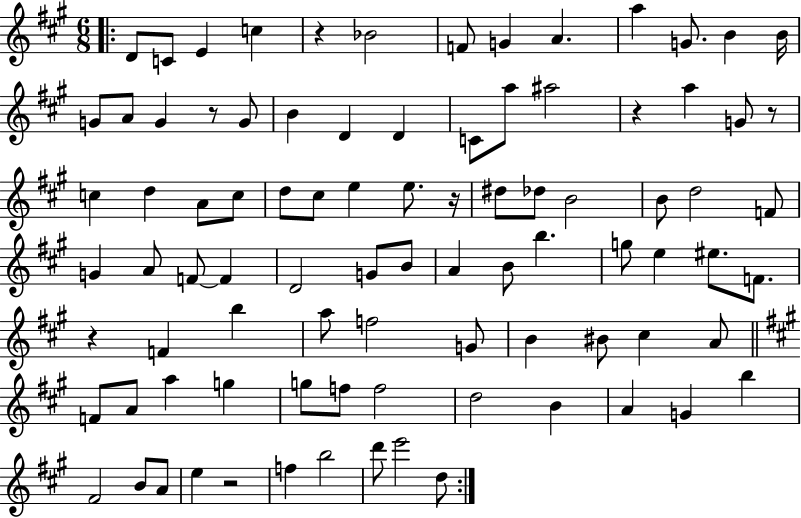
D4/e C4/e E4/q C5/q R/q Bb4/h F4/e G4/q A4/q. A5/q G4/e. B4/q B4/s G4/e A4/e G4/q R/e G4/e B4/q D4/q D4/q C4/e A5/e A#5/h R/q A5/q G4/e R/e C5/q D5/q A4/e C5/e D5/e C#5/e E5/q E5/e. R/s D#5/e Db5/e B4/h B4/e D5/h F4/e G4/q A4/e F4/e F4/q D4/h G4/e B4/e A4/q B4/e B5/q. G5/e E5/q E#5/e. F4/e. R/q F4/q B5/q A5/e F5/h G4/e B4/q B#4/e C#5/q A4/e F4/e A4/e A5/q G5/q G5/e F5/e F5/h D5/h B4/q A4/q G4/q B5/q F#4/h B4/e A4/e E5/q R/h F5/q B5/h D6/e E6/h D5/e